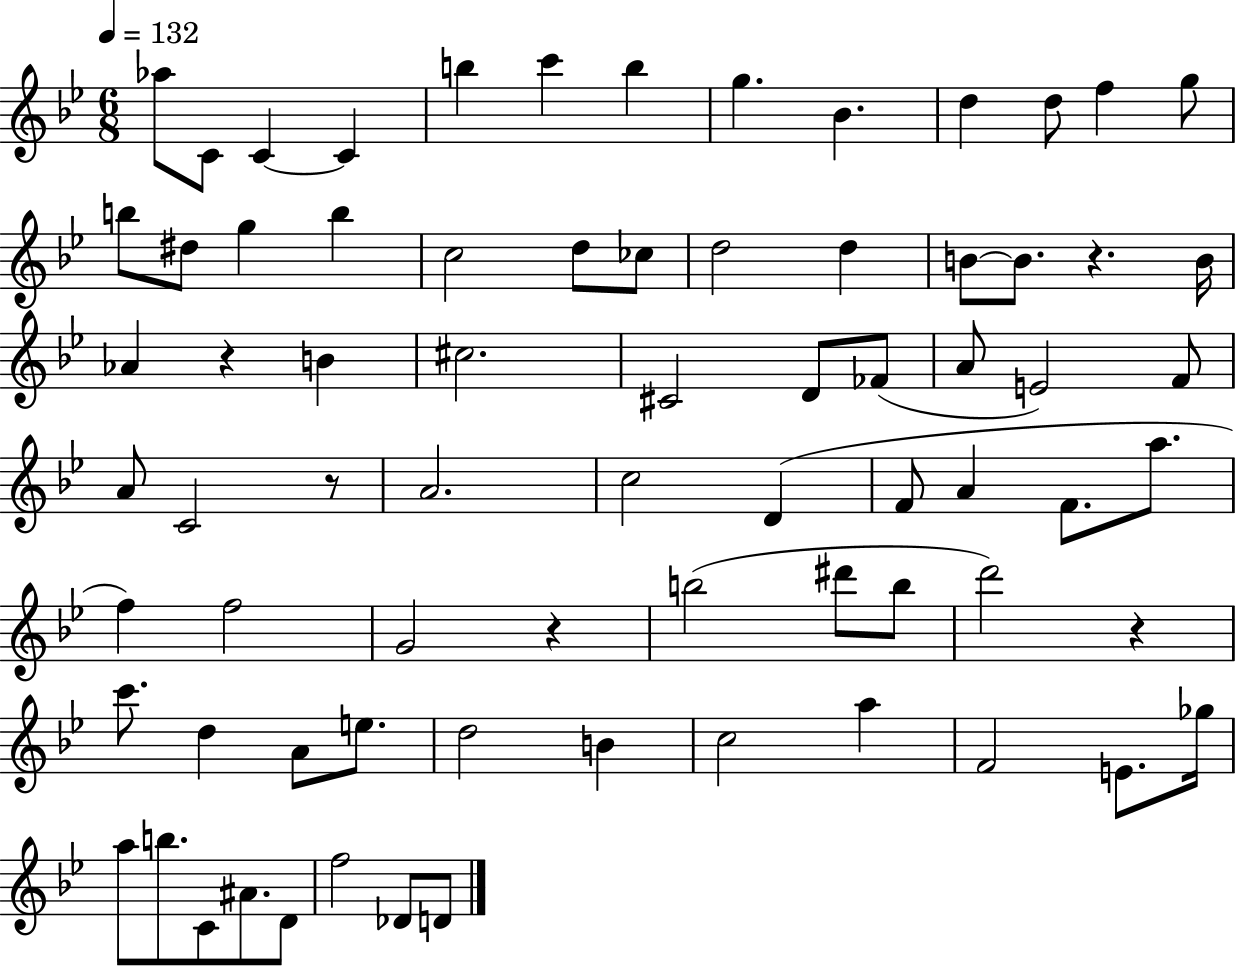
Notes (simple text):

Ab5/e C4/e C4/q C4/q B5/q C6/q B5/q G5/q. Bb4/q. D5/q D5/e F5/q G5/e B5/e D#5/e G5/q B5/q C5/h D5/e Cb5/e D5/h D5/q B4/e B4/e. R/q. B4/s Ab4/q R/q B4/q C#5/h. C#4/h D4/e Fb4/e A4/e E4/h F4/e A4/e C4/h R/e A4/h. C5/h D4/q F4/e A4/q F4/e. A5/e. F5/q F5/h G4/h R/q B5/h D#6/e B5/e D6/h R/q C6/e. D5/q A4/e E5/e. D5/h B4/q C5/h A5/q F4/h E4/e. Gb5/s A5/e B5/e. C4/e A#4/e. D4/e F5/h Db4/e D4/e